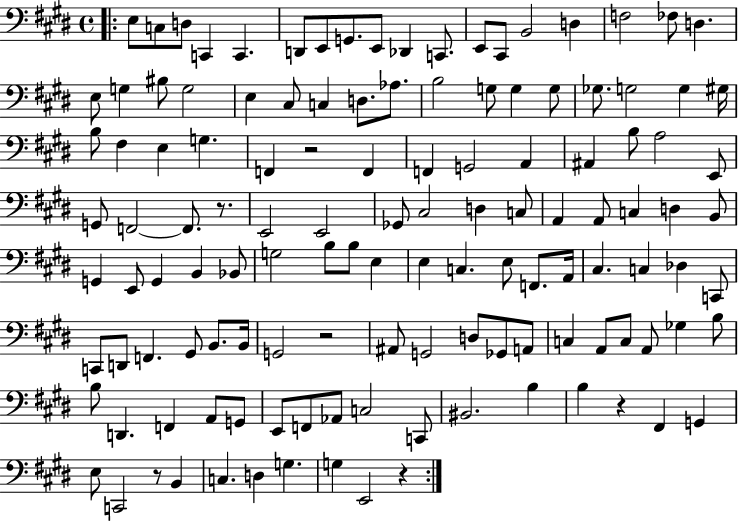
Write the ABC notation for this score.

X:1
T:
M:C
L:1/8
K:E clef=bass
|: E, =C, =D, =C,,2 =C,,3 | =D,, E,, =G,,3/2 E,, _D,,2 =C,,3/2 | E,, C,, B,,4 =D,2 | =F,4 _F, =D,3 |
E, =G,2 ^B, =G,4 | E,2 C, =C,2 =D,3/2 _A,3/2 | B,4 =G, =G,2 =G, | _G,3/2 =G,4 =G,2 ^G,/2 |
B, F,2 E,2 =G,3 | =F,,2 z4 =F,,2 | =F,,2 =G,,4 A,,2 | ^A,,2 B, =A,4 E,, |
=G,, =F,,4- =F,,3/2 z3/2 | E,,4 E,,4 | _G,, C,4 =D,2 =C, | A,,2 A,, =C,2 =D,2 B,, |
=G,,2 E,, =G,,2 B,,2 _B,, | =G,4 B, B, E,2 | E,2 =C,3 E, =F,,3/2 A,,/2 | C,3 =C,2 _D,2 =C,, |
=C,, =D,, =F,,3 G,, B,,3/2 B,,/2 | =G,,4 z4 | ^A,, =G,,4 =D, _G,, =A,, | =C,2 A,, =C, A,, _G,2 B, |
B, =D,,3 =F,,2 A,, =G,, | E,, =F,, _A,, =C,4 =C,, | ^B,,6 =B,2 | B,2 z2 F,,2 =G,,2 |
E, =C,,4 z B,,2 | =C,3 =D,2 =G,3 | =G,2 E,,4 z2 :|